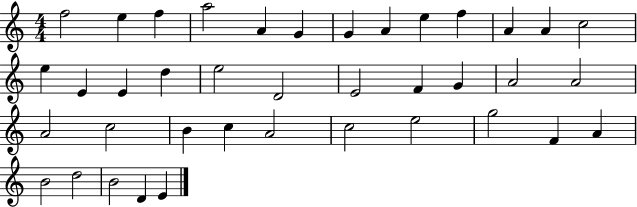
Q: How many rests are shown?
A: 0